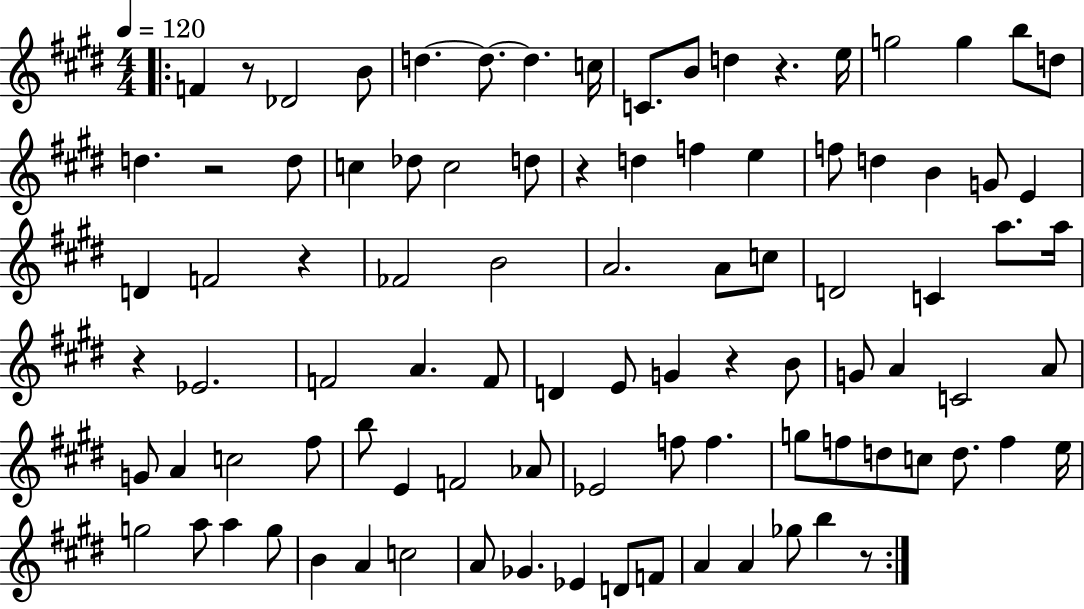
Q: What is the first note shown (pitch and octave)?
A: F4